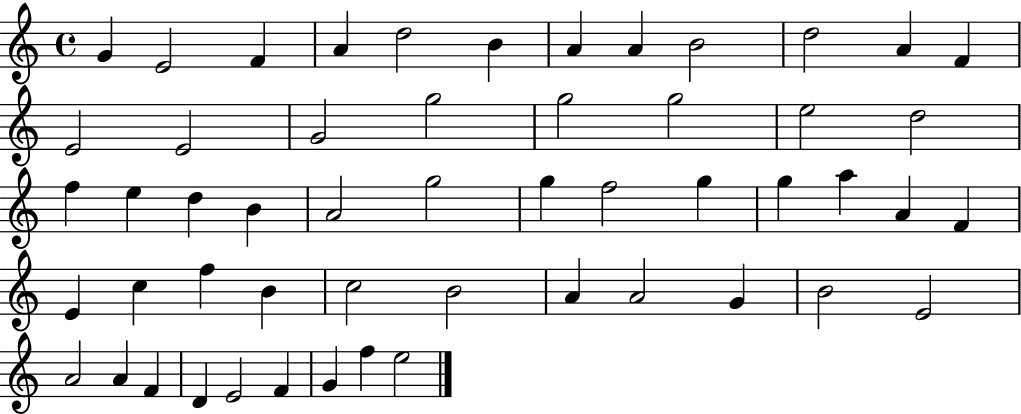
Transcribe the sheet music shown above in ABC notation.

X:1
T:
M:C
L:1/8
K:C
G2 E4 F2 | A2 d4 B2 | A2 A2 B4 | d4 A2 F2 |
E4 E4 | G4 g4 | g4 g4 | e4 d4 |
f2 e2 d2 B2 | A4 g4 | g2 f4 g2 | g2 a2 A2 F2 |
E2 c2 f2 B2 | c4 B4 | A2 A4 G2 | B4 E4 |
A4 A2 F2 | D2 E4 F2 | G2 f2 e4 |]